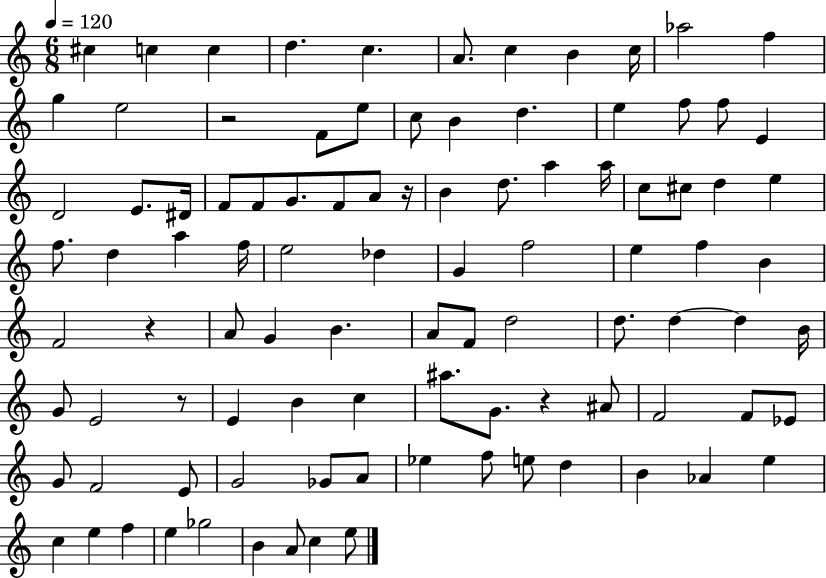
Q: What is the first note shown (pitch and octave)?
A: C#5